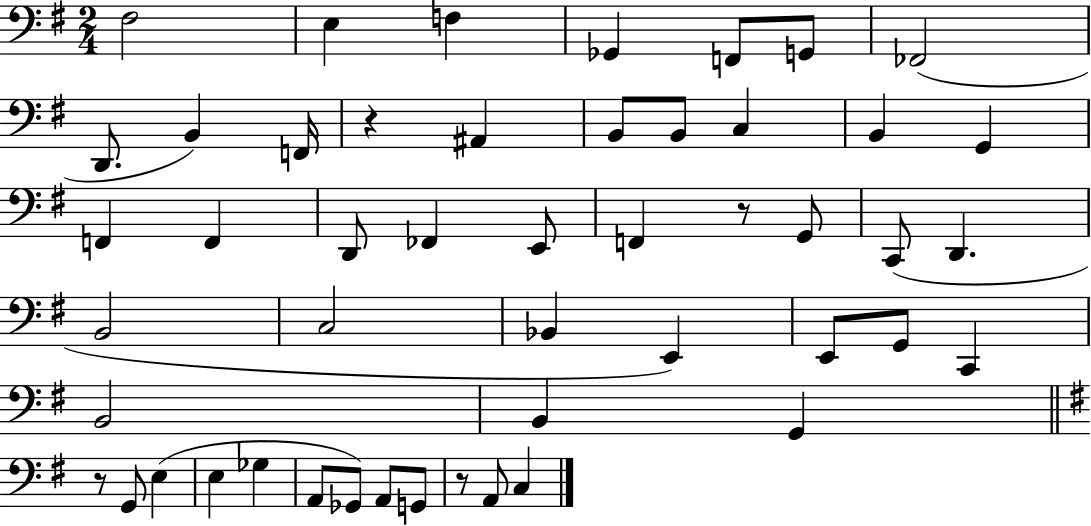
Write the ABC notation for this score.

X:1
T:
M:2/4
L:1/8
K:G clef=bass
F,4 | E,2 =F,2 | _G,,2 =F,, =G,, | (_F,,4 |
D,,3/2 B,,2) =F,,/2 | z2 ^A,,2 | B,, B,, C,2 | B,,2 G,,2 |
=F,,2 =F,,2 | D,, _F,,2 E,, | =F,,2 z G,, | (C,, D,,3 |
B,,4 | C,4 | _B,,2 E,,2) | E,, G,, C,,2 |
B,,4 | B,,2 G,,2 ||
K:G clef=bass
z G,, (E,2 | E,2 _G,2 | A,, _G,,) A,, =G,, | z A,, C,2 |]